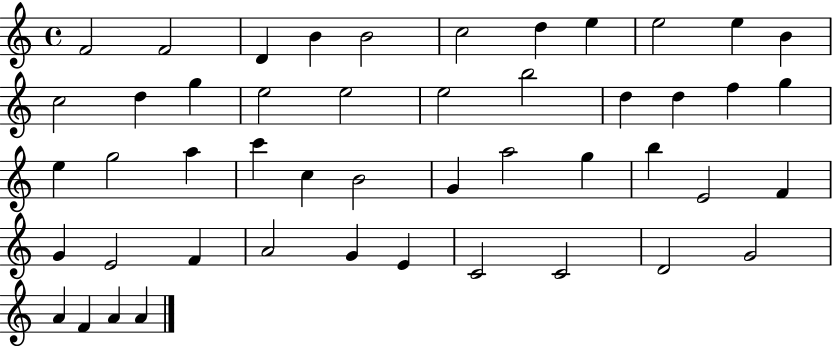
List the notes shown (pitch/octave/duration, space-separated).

F4/h F4/h D4/q B4/q B4/h C5/h D5/q E5/q E5/h E5/q B4/q C5/h D5/q G5/q E5/h E5/h E5/h B5/h D5/q D5/q F5/q G5/q E5/q G5/h A5/q C6/q C5/q B4/h G4/q A5/h G5/q B5/q E4/h F4/q G4/q E4/h F4/q A4/h G4/q E4/q C4/h C4/h D4/h G4/h A4/q F4/q A4/q A4/q